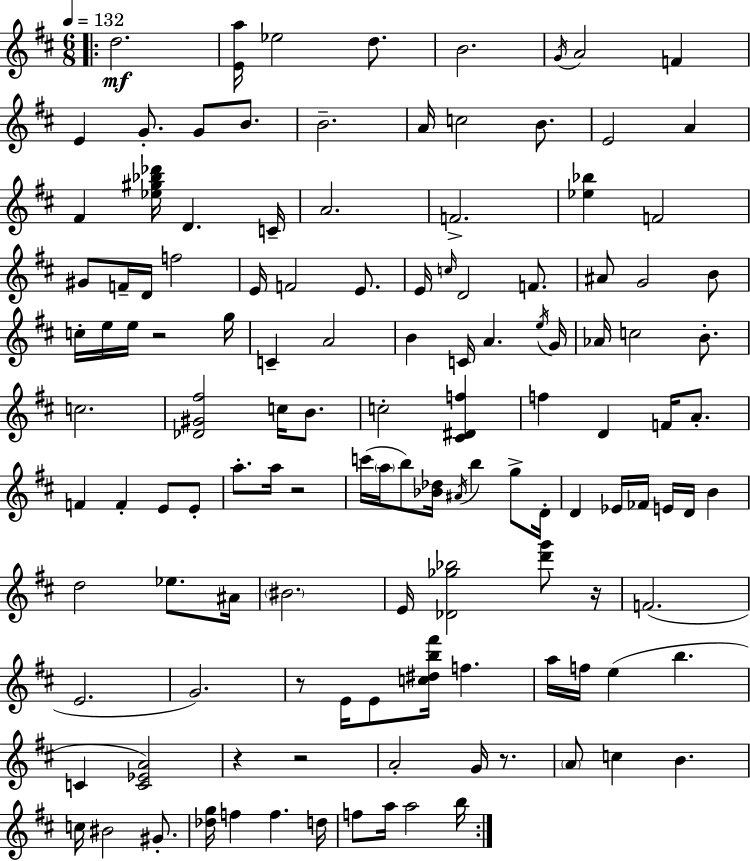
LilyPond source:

{
  \clef treble
  \numericTimeSignature
  \time 6/8
  \key d \major
  \tempo 4 = 132
  \repeat volta 2 { \bar ".|:" d''2.\mf | <e' a''>16 ees''2 d''8. | b'2. | \acciaccatura { g'16 } a'2 f'4 | \break e'4 g'8.-. g'8 b'8. | b'2.-- | a'16 c''2 b'8. | e'2 a'4 | \break fis'4 <ees'' gis'' bes'' des'''>16 d'4. c'16-- | a'2. | f'2.-> | <ees'' bes''>4 f'2 | \break gis'8 f'16-- d'16 f''2 | e'16 f'2 e'8. | e'16 \grace { c''16 } d'2 f'8. | ais'8 g'2 b'8 | \break c''16-. e''16 e''16 r2 g''16 | c'4-- a'2 | b'4 c'16 a'4. \acciaccatura { e''16 } g'16 | aes'16 c''2 b'8.-. | \break c''2. | <des' gis' fis''>2 c''16 b'8. | c''2-. <cis' dis' f''>4 | f''4 d'4 f'16 a'8.-. | \break f'4 f'4-. e'8 e'8-. | a''8.-. a''16 r2 | c'''16( \parenthesize a''16 b''8) <bes' des''>16 \acciaccatura { ais'16 } b''4 g''8-> d'16-. | d'4 ees'16 fes'16 e'16 d'16 b'4 | \break d''2 ees''8. ais'16 | \parenthesize bis'2. | e'16 <des' ges'' bes''>2 <d''' g'''>8 r16 | f'2.( | \break e'2. | g'2.) | r8 e'16 e'8 <c'' dis'' b'' fis'''>16 f''4. | a''16 f''16 e''4( b''4. | \break c'4 <c' ees' a'>2) | r4 r2 | a'2-. g'16 r8. | \parenthesize a'8 c''4 b'4. | \break c''16 bis'2 gis'8.-. | <des'' g''>16 f''4 f''4. d''16 | f''8 a''16 a''2 b''16 | }
}